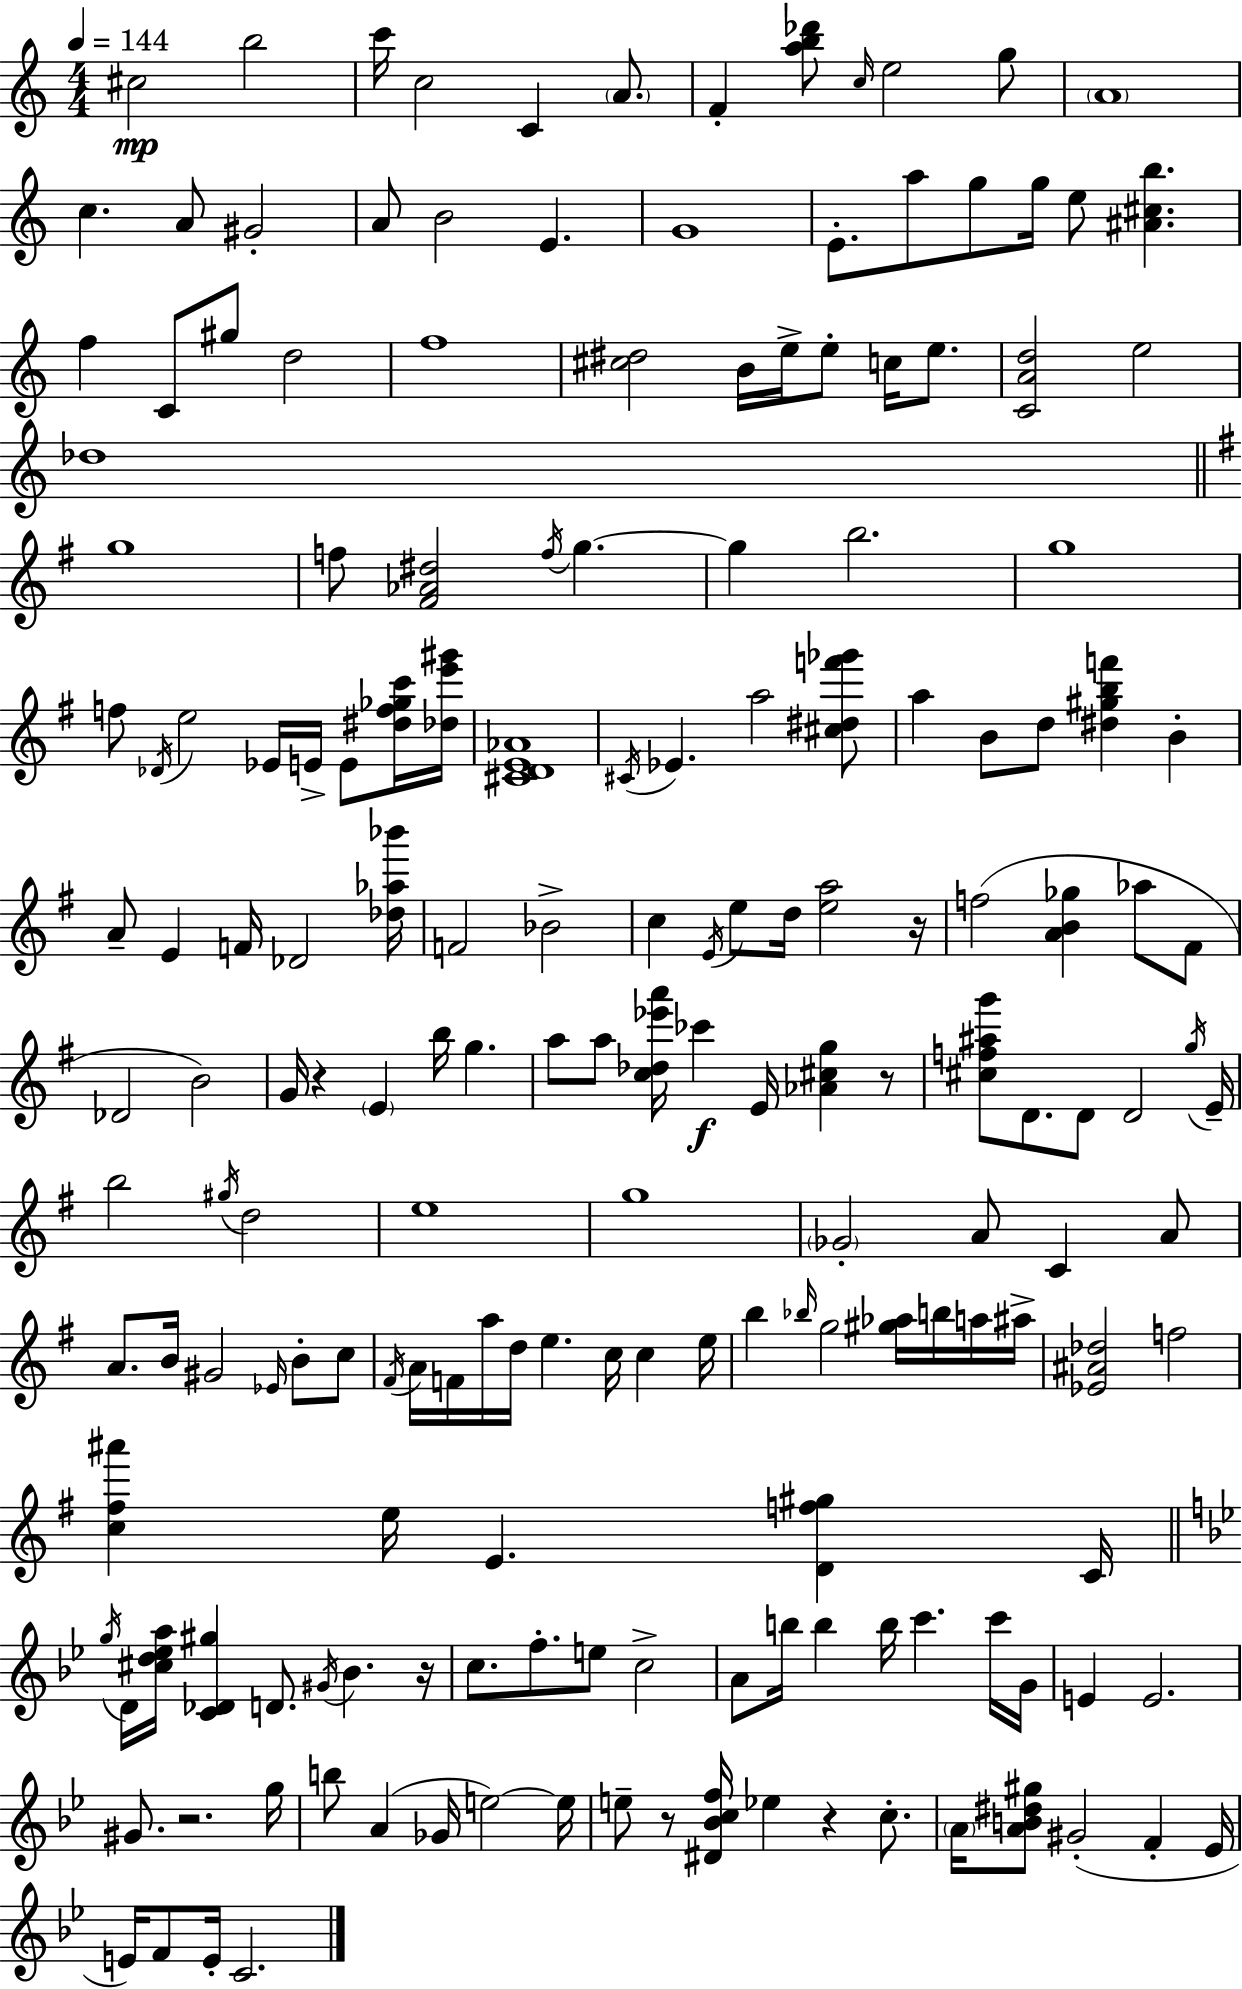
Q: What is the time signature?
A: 4/4